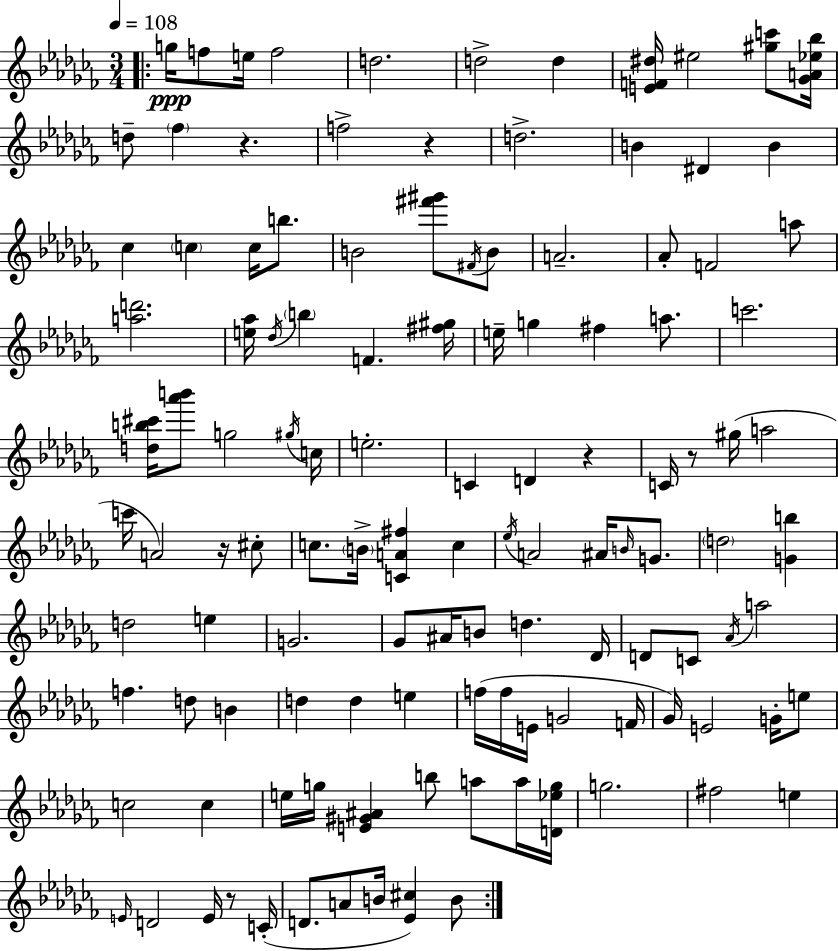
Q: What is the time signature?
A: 3/4